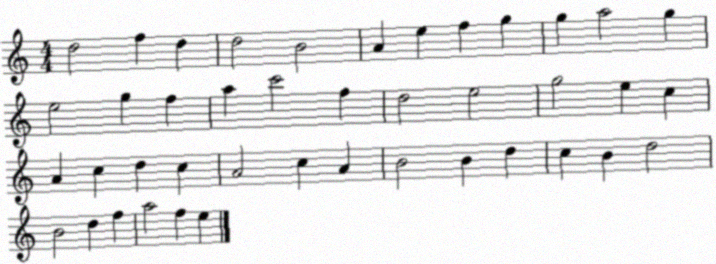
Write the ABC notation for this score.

X:1
T:
M:4/4
L:1/8
K:C
d4 f2 d2 | d4 B4 | A2 e2 f2 g2 | g2 a4 g2 |
e4 g2 f2 | a2 c'4 f2 | d4 e4 | g4 e2 c2 |
A2 c2 d2 c2 | A4 c2 A2 | B4 B2 d2 | c2 B2 d4 |
B4 d2 f2 | a4 f2 e2 |]